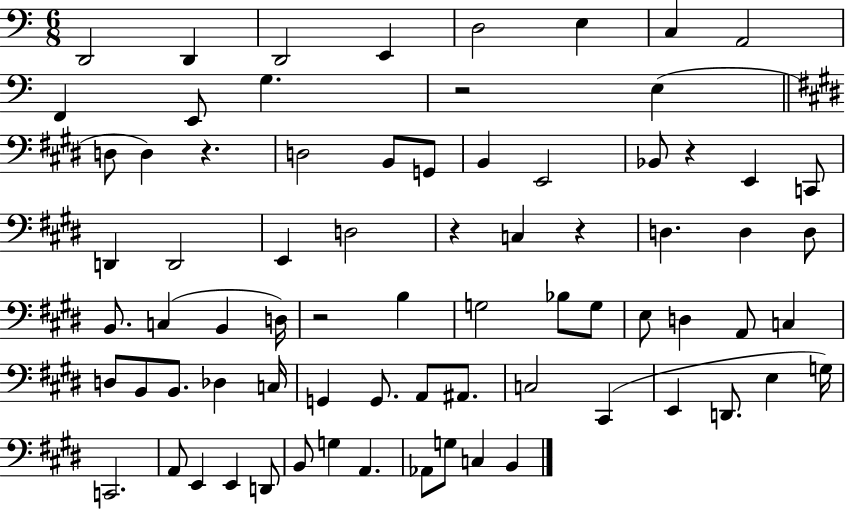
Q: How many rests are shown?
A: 6